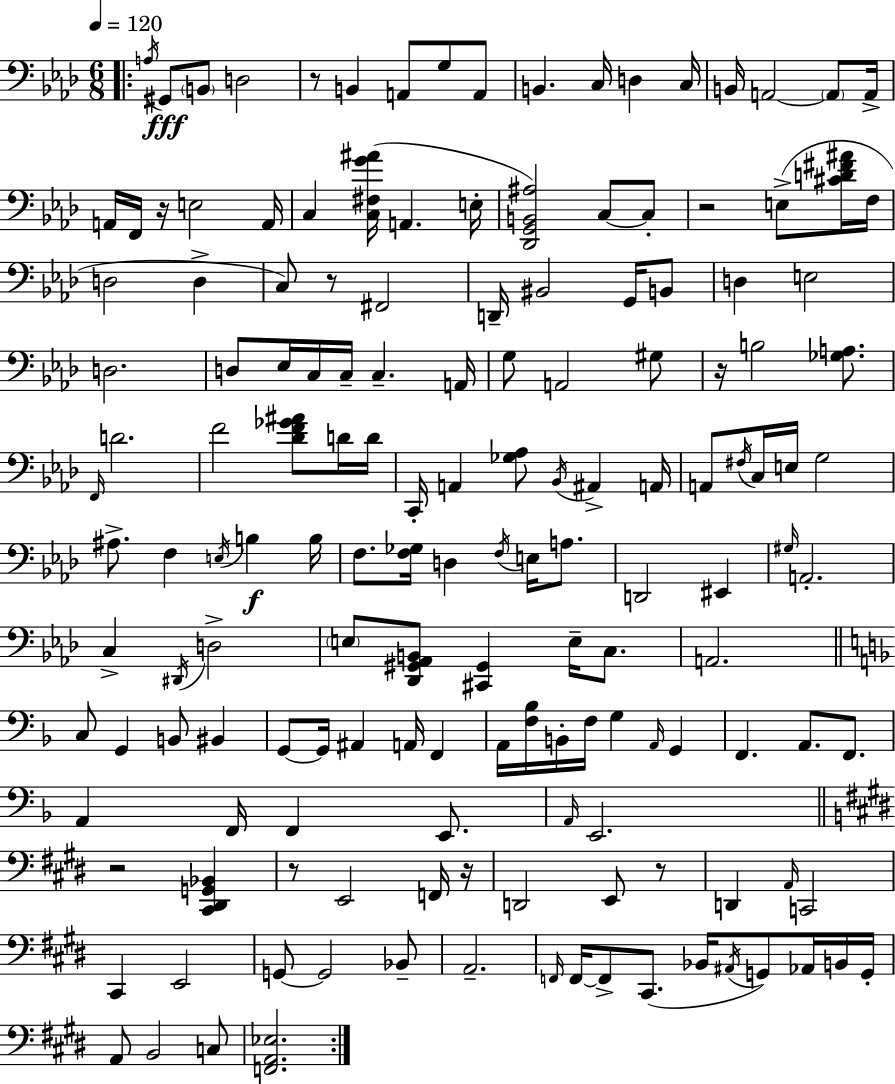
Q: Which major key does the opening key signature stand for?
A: Ab major